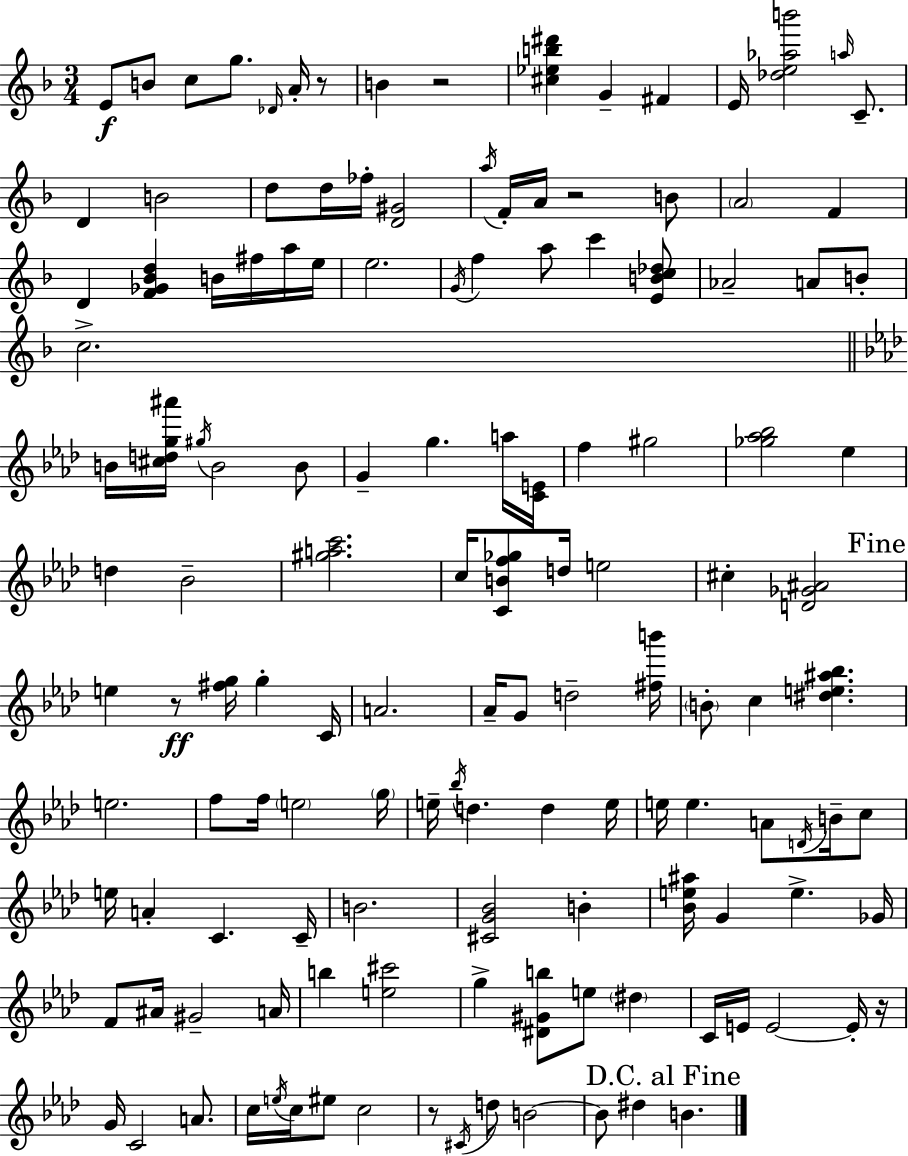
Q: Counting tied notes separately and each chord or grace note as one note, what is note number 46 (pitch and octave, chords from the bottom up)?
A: B4